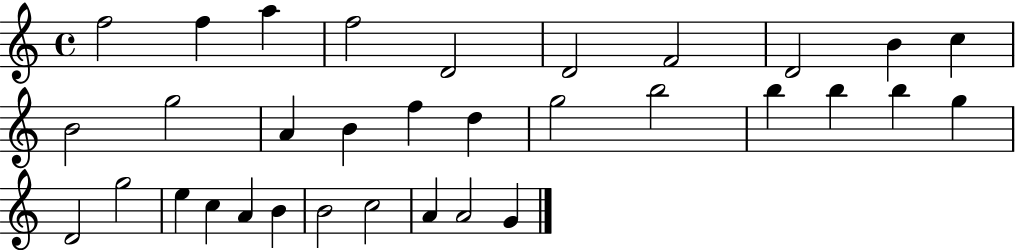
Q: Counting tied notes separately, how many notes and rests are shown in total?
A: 33